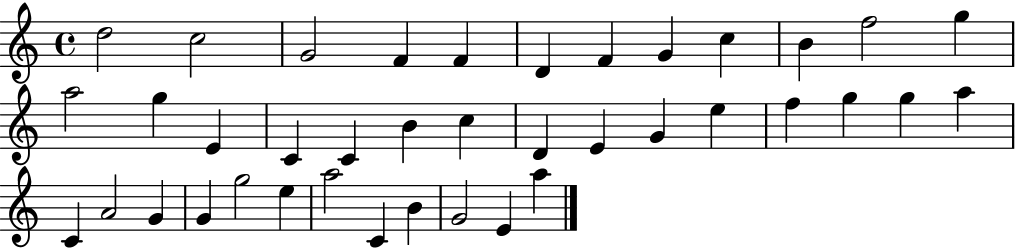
D5/h C5/h G4/h F4/q F4/q D4/q F4/q G4/q C5/q B4/q F5/h G5/q A5/h G5/q E4/q C4/q C4/q B4/q C5/q D4/q E4/q G4/q E5/q F5/q G5/q G5/q A5/q C4/q A4/h G4/q G4/q G5/h E5/q A5/h C4/q B4/q G4/h E4/q A5/q